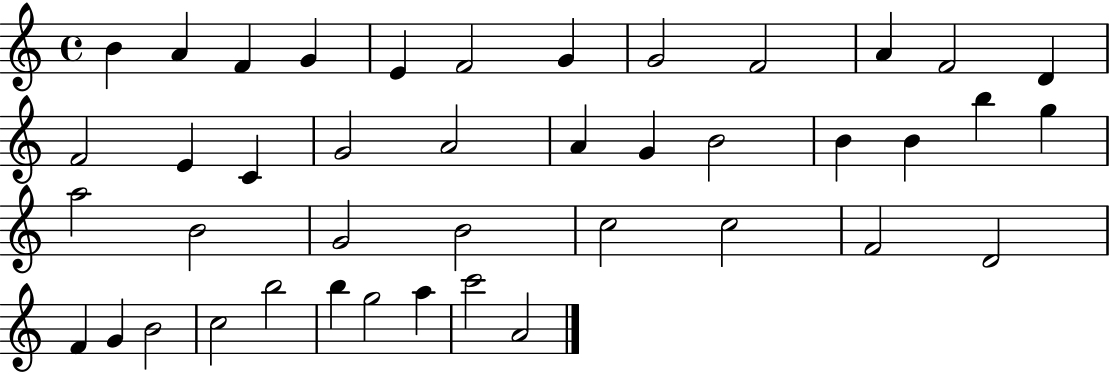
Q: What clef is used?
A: treble